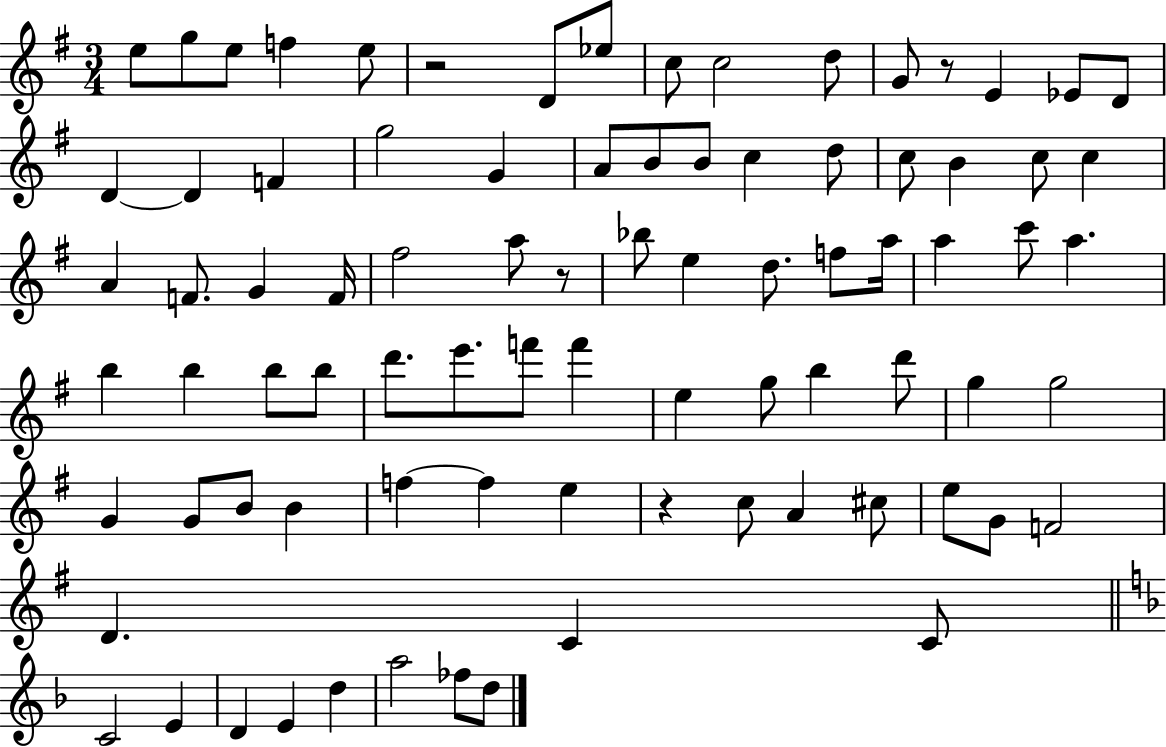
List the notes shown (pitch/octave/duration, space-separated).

E5/e G5/e E5/e F5/q E5/e R/h D4/e Eb5/e C5/e C5/h D5/e G4/e R/e E4/q Eb4/e D4/e D4/q D4/q F4/q G5/h G4/q A4/e B4/e B4/e C5/q D5/e C5/e B4/q C5/e C5/q A4/q F4/e. G4/q F4/s F#5/h A5/e R/e Bb5/e E5/q D5/e. F5/e A5/s A5/q C6/e A5/q. B5/q B5/q B5/e B5/e D6/e. E6/e. F6/e F6/q E5/q G5/e B5/q D6/e G5/q G5/h G4/q G4/e B4/e B4/q F5/q F5/q E5/q R/q C5/e A4/q C#5/e E5/e G4/e F4/h D4/q. C4/q C4/e C4/h E4/q D4/q E4/q D5/q A5/h Fb5/e D5/e